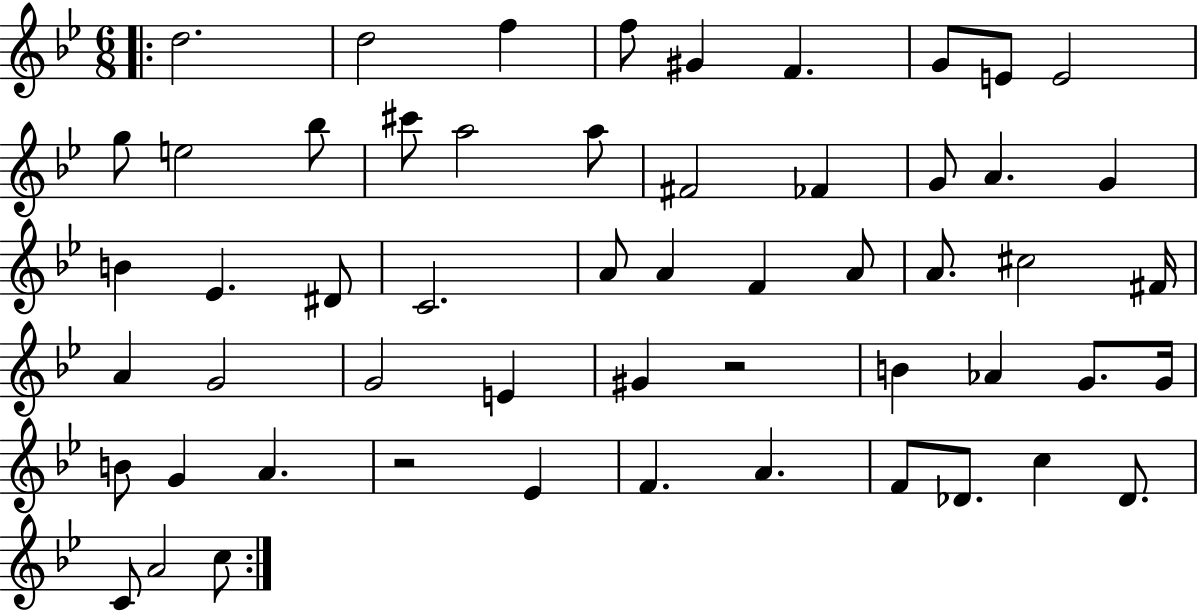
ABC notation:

X:1
T:
M:6/8
L:1/8
K:Bb
|: d6 | d4 f2 | f ^G2 F3 | G =E =E4 |
g =e4 b | ^c' a4 a | ^F4 _F2 | G A3 G2 |
=B2 E3 ^D | C6 | A A2 F2 A | A3/2 ^c4 ^F/2 |
A2 G4 | G4 =E2 | ^G2 z4 | =B2 _A2 G3/2 G/2 |
=B G2 A3 | z4 E2 | F3 A3 | F _D3/2 c2 _D3/2 |
C A4 c :|